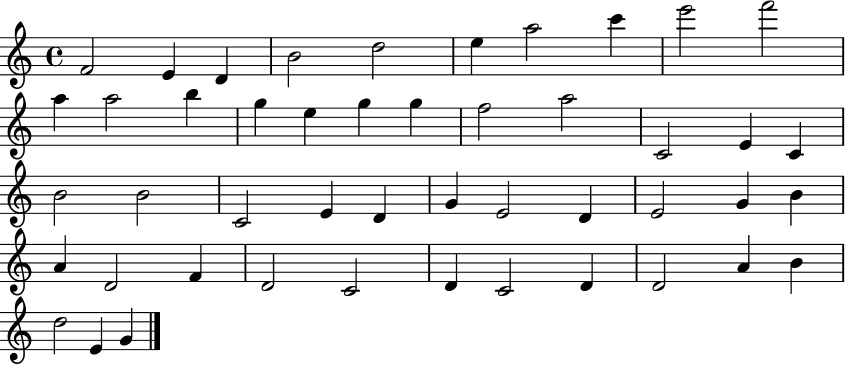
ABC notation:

X:1
T:
M:C
L:1/8
K:C
F4 E2 D2 | B4 d4 | e2 a4 c'2 | e'4 f'4 |
a2 a4 b2 | g2 e2 g2 g2 | f4 a4 | C4 E2 C2 |
B4 B4 | C4 E2 D2 | G2 E4 D2 | E4 G2 B2 |
A2 D4 F2 | D4 C4 | D2 C4 D2 | D4 A2 B2 |
d4 E2 G2 |]